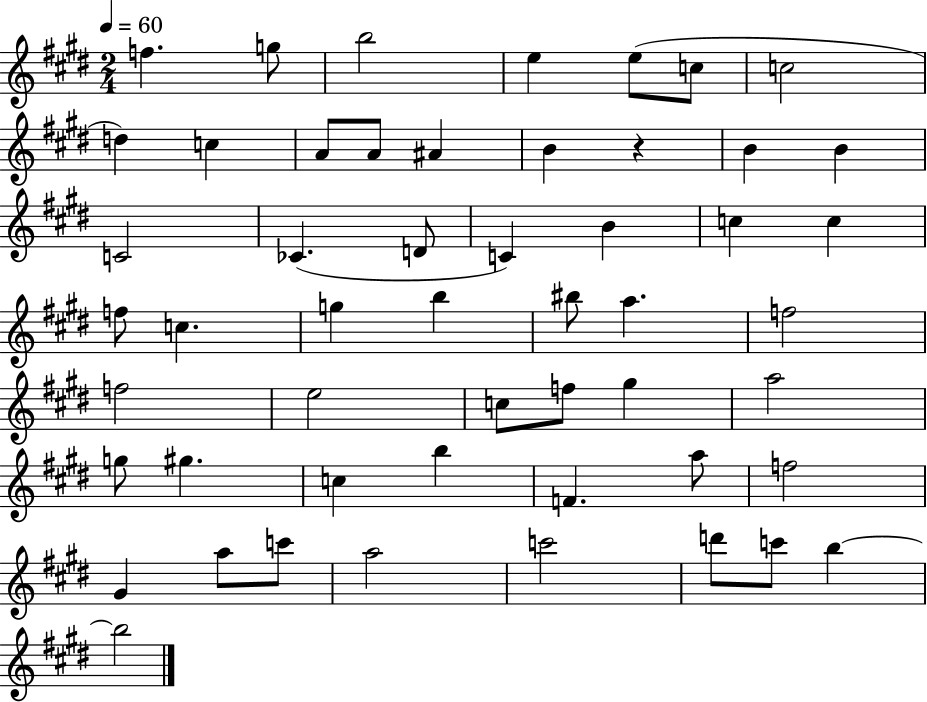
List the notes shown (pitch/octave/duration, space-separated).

F5/q. G5/e B5/h E5/q E5/e C5/e C5/h D5/q C5/q A4/e A4/e A#4/q B4/q R/q B4/q B4/q C4/h Cb4/q. D4/e C4/q B4/q C5/q C5/q F5/e C5/q. G5/q B5/q B#5/e A5/q. F5/h F5/h E5/h C5/e F5/e G#5/q A5/h G5/e G#5/q. C5/q B5/q F4/q. A5/e F5/h G#4/q A5/e C6/e A5/h C6/h D6/e C6/e B5/q B5/h